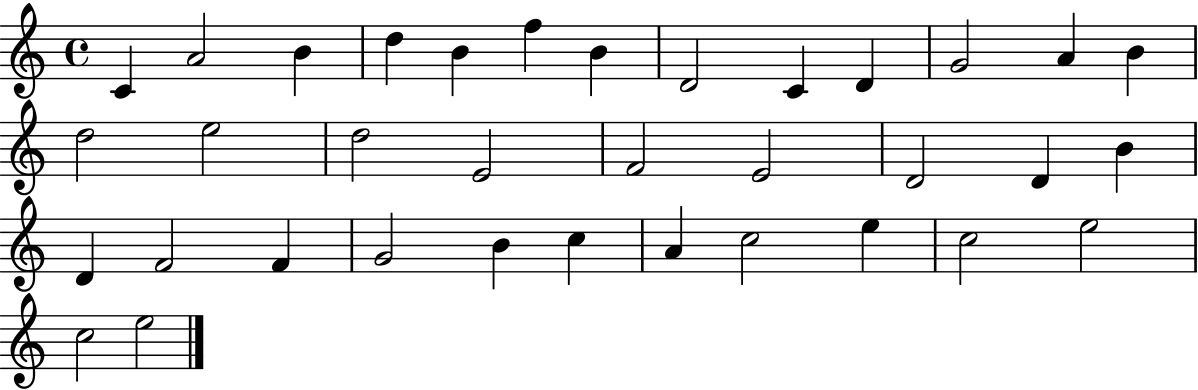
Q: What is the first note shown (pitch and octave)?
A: C4